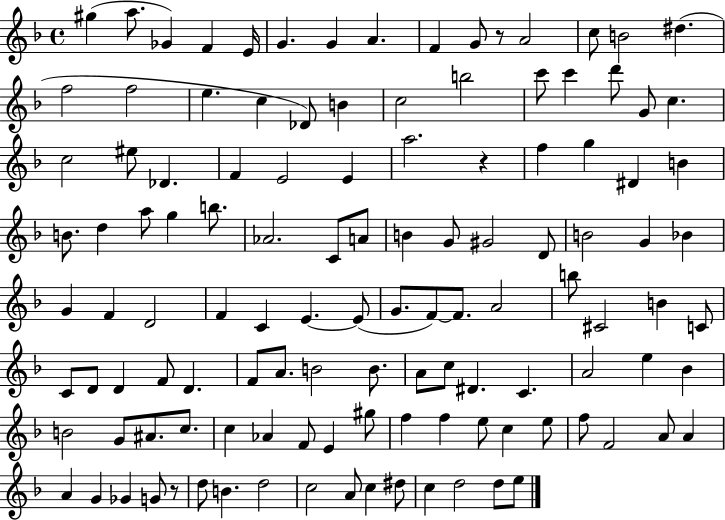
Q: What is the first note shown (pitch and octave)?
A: G#5